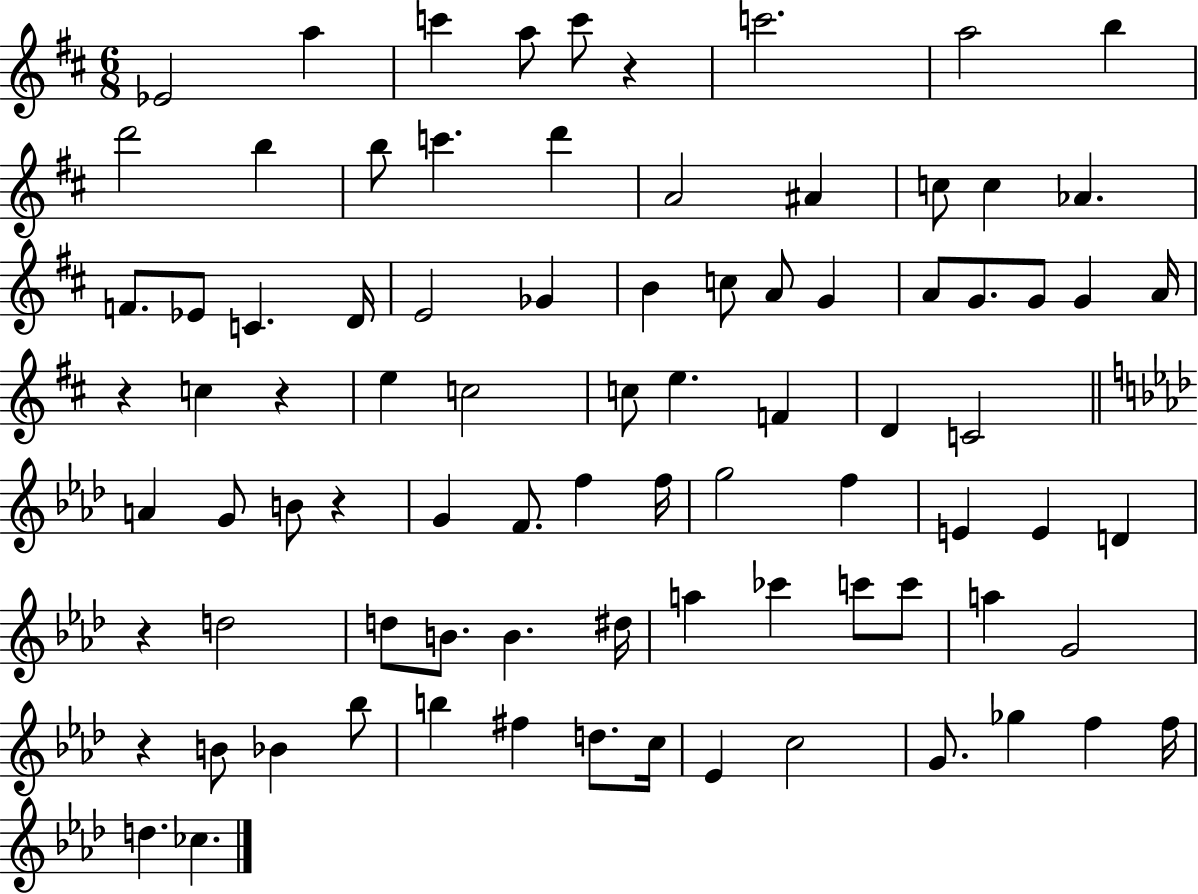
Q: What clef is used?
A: treble